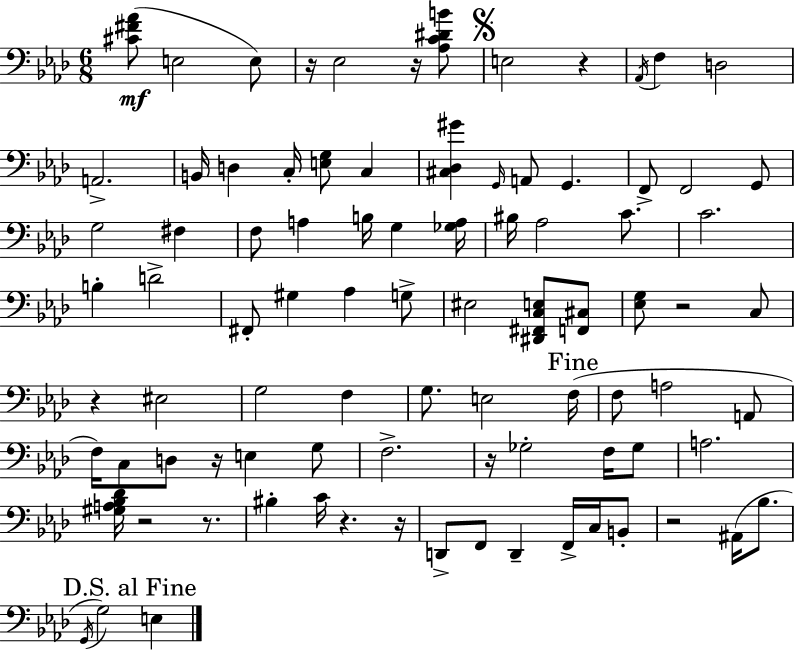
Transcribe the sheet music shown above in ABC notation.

X:1
T:
M:6/8
L:1/8
K:Fm clef=bass
(!mf![^C^FA] =E,4 =E,) | z/2 E,4 z/2 [A,C^D=B] !segno!| =E,4 z2 | {/A,,/2} F,2 =D,4 |
!accent!=A,,6 | =B,,/2 =D,2 .C,/2 [=E,G,] C,2 | [^C,D,^G]2 {=G,,/2} =A,, =G,,3 | !accent!F,, F,,4 G,, |
G,4 ^F,2 | F, =A,2 =B,/2 G,2 [_G,=A,]/2 | ^B,/2 A,4 C3/2 | C6 |
.=B,2 !accent!=D4 | .^F,, ^G,2 A,2 !accent!=G, | ^E,4 [^D,,^F,,C,=E,] [=F,,^C,] | [E,G,] z4 C, |
z2 ^E,4 | G,4 F,2 | G,3/2 =E,4 (F,/2 "^Fine"| F, =A,4 =A,, |
F,/2) C, =D, z/2 =E,2 G, | !accent!F,6 | z/2 ._G,4 F,/2 _G, | =A,6 |
[^G,=A,B,D]/2 z4 z3/2 | .^B,2 C/2 z3 z/2 | !accent!=D,, F,, !tenuto!=D,,2 !accent!F,,/2 C,/2 .=B,, | z4 (^A,,/2 B,3/2 |
{/G,,/2} G,4) =E,2 "^D.S. al Fine"|]